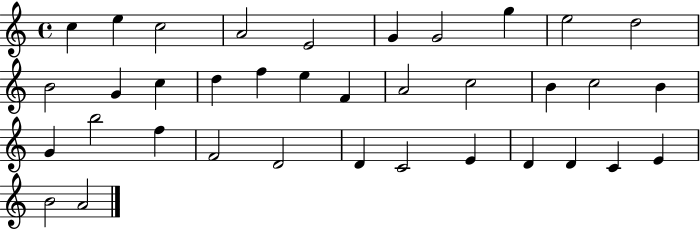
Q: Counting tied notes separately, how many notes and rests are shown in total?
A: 36